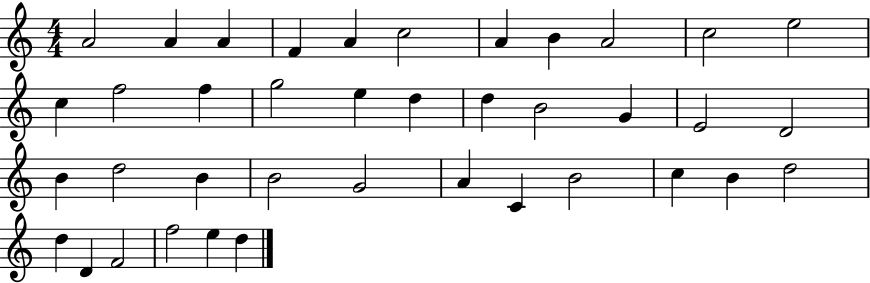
X:1
T:
M:4/4
L:1/8
K:C
A4 A2 A2 | F2 A2 c4 | A2 B2 A4 | c4 e4 |
c2 f4 f2 | g4 e2 d2 | d2 B4 G2 | E4 D4 |
B2 d4 B2 | B4 G4 | A2 C2 B4 | c2 B2 d4 |
d2 D2 F4 | f4 e2 d2 |]